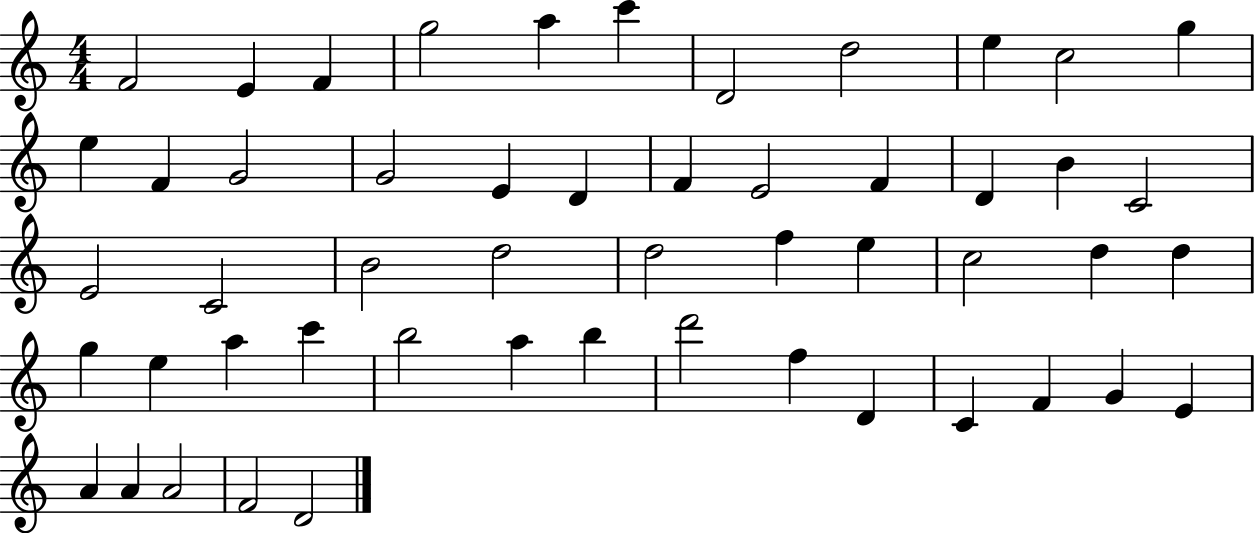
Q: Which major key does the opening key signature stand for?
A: C major